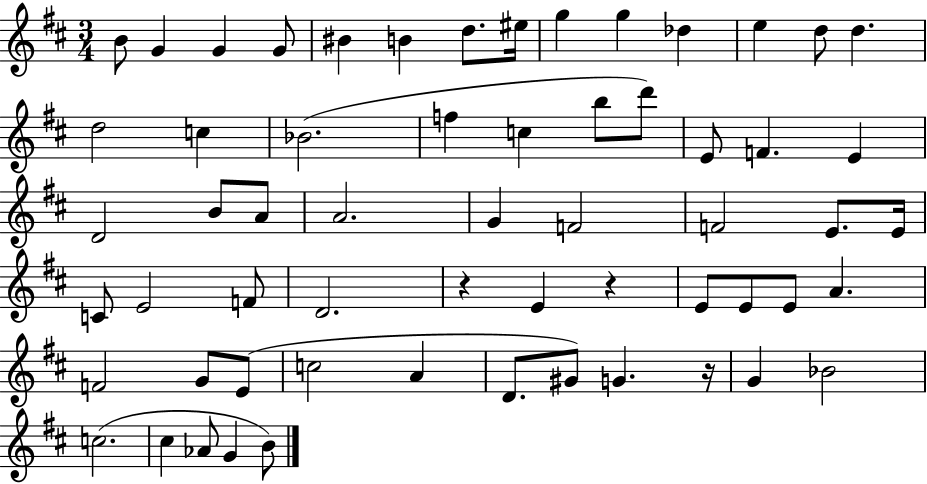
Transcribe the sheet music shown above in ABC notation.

X:1
T:
M:3/4
L:1/8
K:D
B G2 G2 G | ^B2 =B2 d3/2 ^e/2 | g2 g2 _d2 | e2 d d3 |
d4 =c2 | (_B6 | =f2 =c2 b d') | E =F3 E2 |
D4 B A | A6 | G2 =F4 | =F4 E3/2 E/2 |
=C E4 =F | D6 | z2 E2 z2 | E E E A3 |
=F4 G (E | =c4 A2 | D3/2 ^G) =G3 z/2 | G2 _B4 |
(=c6 | c2 _A G2 B) |]